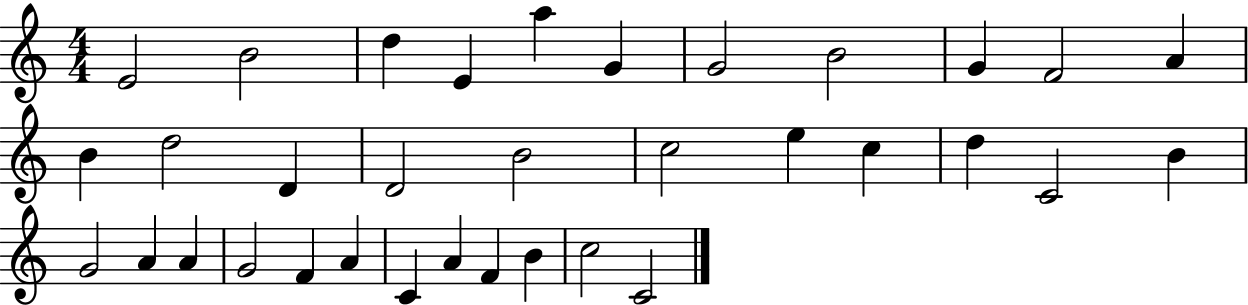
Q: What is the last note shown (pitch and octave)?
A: C4